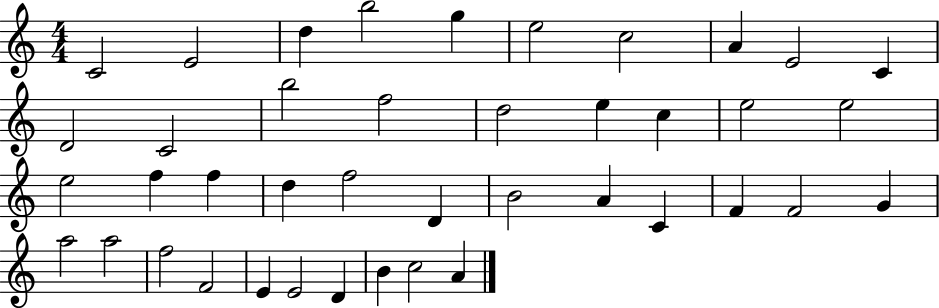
{
  \clef treble
  \numericTimeSignature
  \time 4/4
  \key c \major
  c'2 e'2 | d''4 b''2 g''4 | e''2 c''2 | a'4 e'2 c'4 | \break d'2 c'2 | b''2 f''2 | d''2 e''4 c''4 | e''2 e''2 | \break e''2 f''4 f''4 | d''4 f''2 d'4 | b'2 a'4 c'4 | f'4 f'2 g'4 | \break a''2 a''2 | f''2 f'2 | e'4 e'2 d'4 | b'4 c''2 a'4 | \break \bar "|."
}